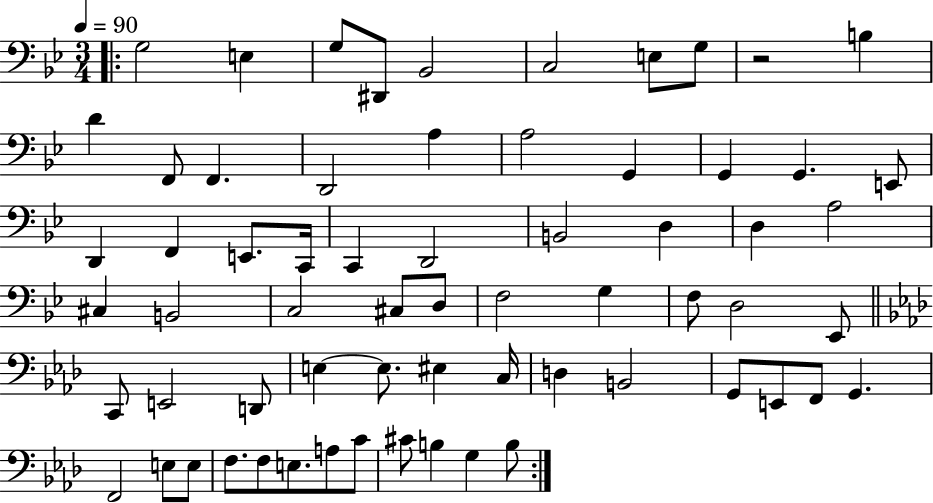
G3/h E3/q G3/e D#2/e Bb2/h C3/h E3/e G3/e R/h B3/q D4/q F2/e F2/q. D2/h A3/q A3/h G2/q G2/q G2/q. E2/e D2/q F2/q E2/e. C2/s C2/q D2/h B2/h D3/q D3/q A3/h C#3/q B2/h C3/h C#3/e D3/e F3/h G3/q F3/e D3/h Eb2/e C2/e E2/h D2/e E3/q E3/e. E#3/q C3/s D3/q B2/h G2/e E2/e F2/e G2/q. F2/h E3/e E3/e F3/e. F3/e E3/e. A3/e C4/e C#4/e B3/q G3/q B3/e